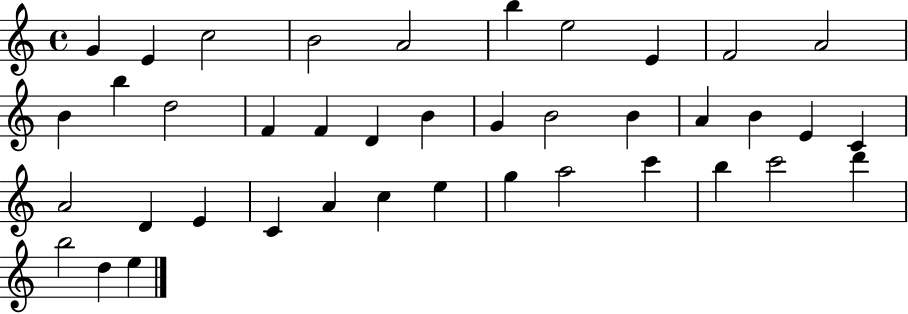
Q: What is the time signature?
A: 4/4